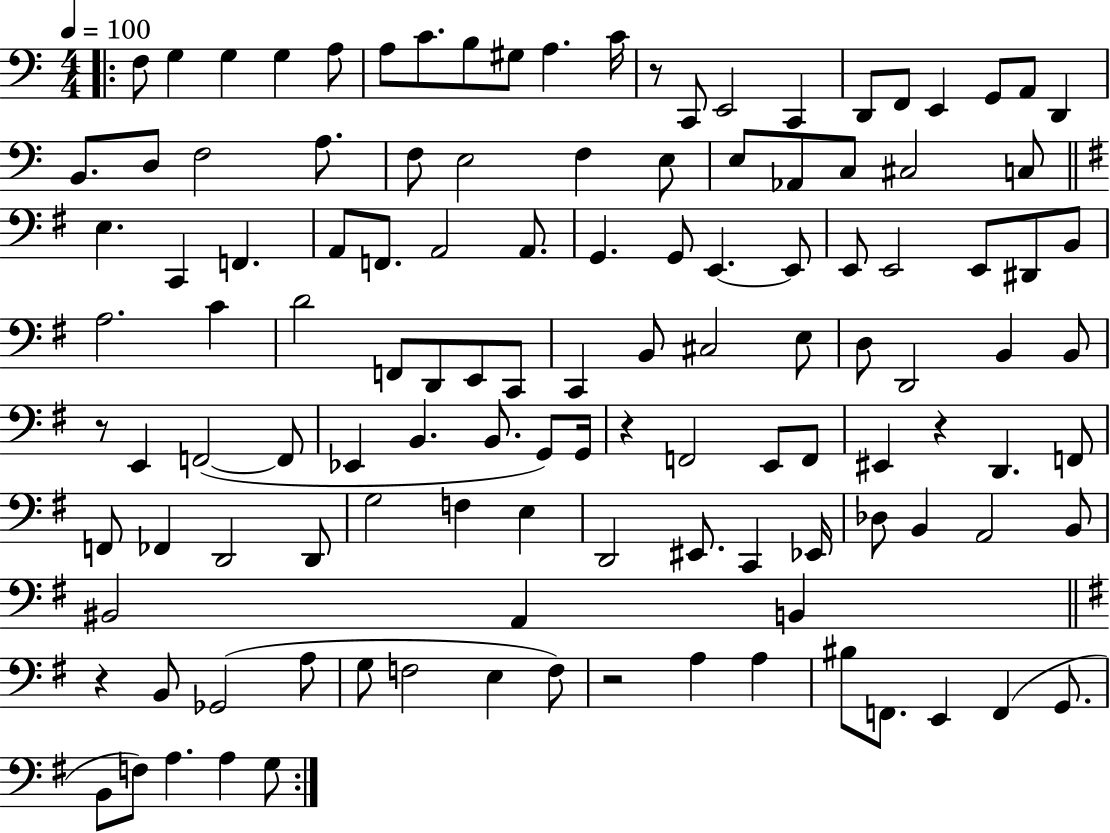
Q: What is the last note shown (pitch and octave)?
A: G3